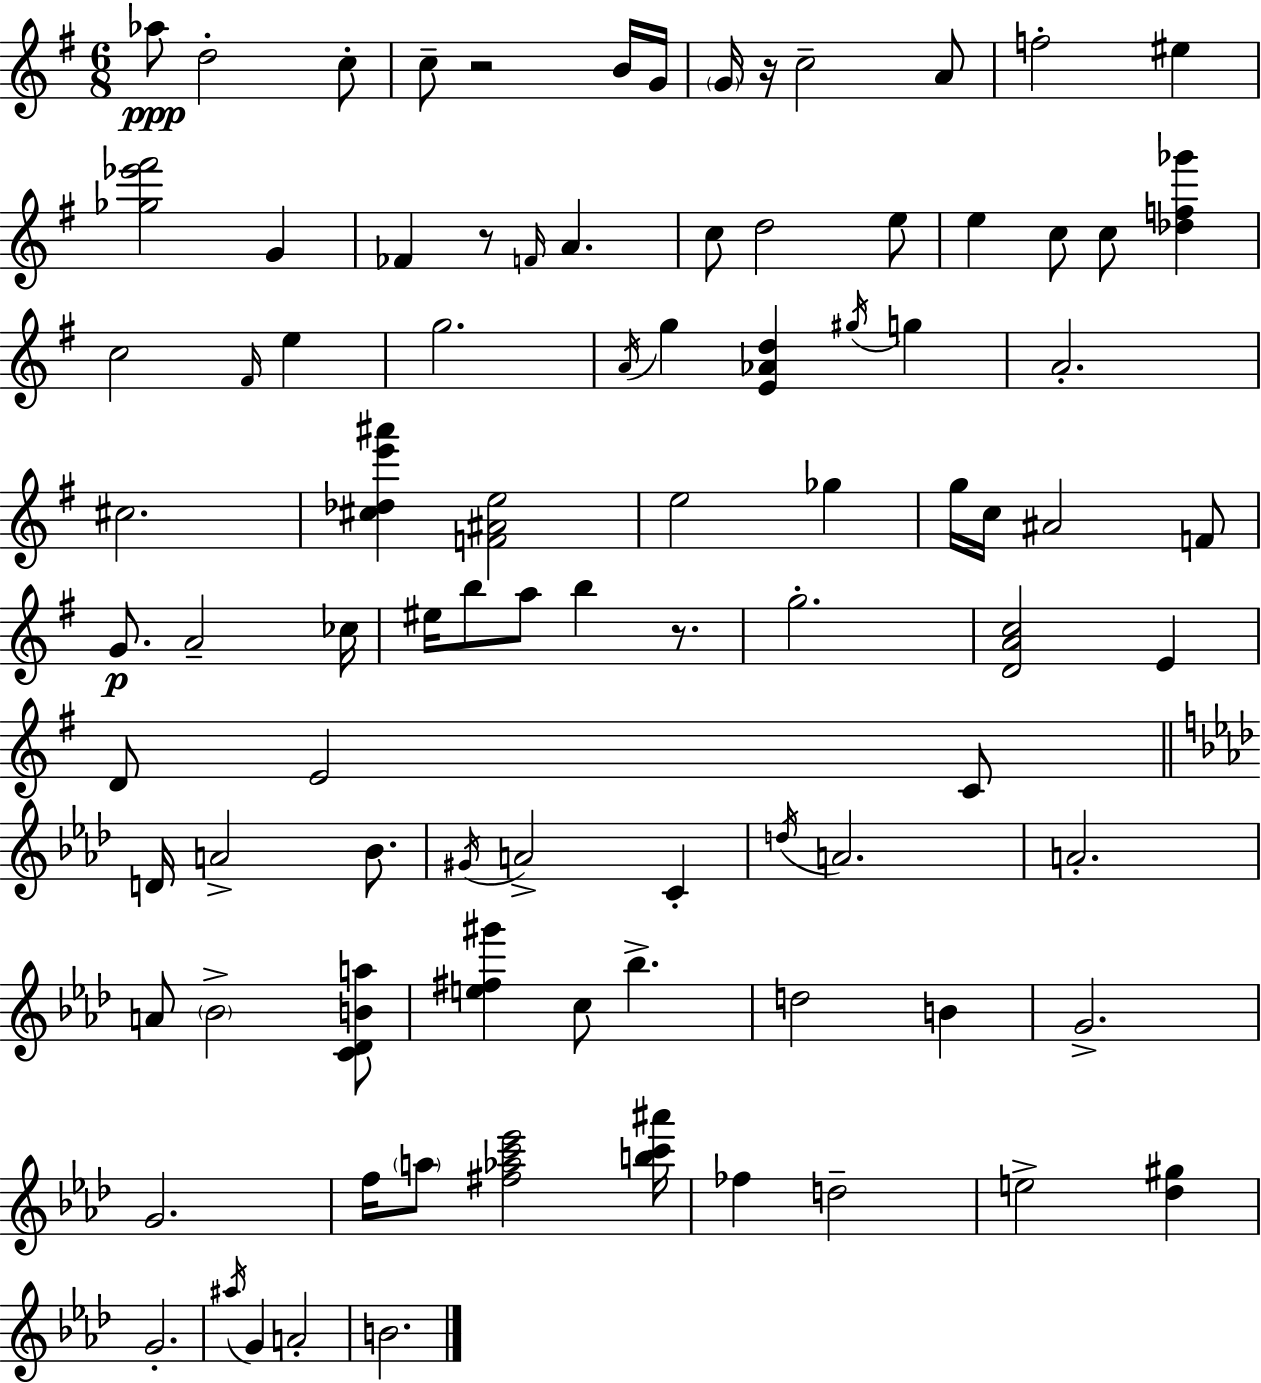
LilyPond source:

{
  \clef treble
  \numericTimeSignature
  \time 6/8
  \key g \major
  aes''8\ppp d''2-. c''8-. | c''8-- r2 b'16 g'16 | \parenthesize g'16 r16 c''2-- a'8 | f''2-. eis''4 | \break <ges'' ees''' fis'''>2 g'4 | fes'4 r8 \grace { f'16 } a'4. | c''8 d''2 e''8 | e''4 c''8 c''8 <des'' f'' ges'''>4 | \break c''2 \grace { fis'16 } e''4 | g''2. | \acciaccatura { a'16 } g''4 <e' aes' d''>4 \acciaccatura { gis''16 } g''4 | a'2.-. | \break cis''2. | <cis'' des'' e''' ais'''>4 <f' ais' e''>2 | e''2 ges''4 | g''16 c''16 ais'2 f'8 | \break g'8.\p a'2-- ces''16 | eis''16 b''8 a''8 b''4 r8. | g''2.-. | <d' a' c''>2 e'4 | \break d'8 e'2 c'8 | \bar "||" \break \key aes \major d'16 a'2-> bes'8. | \acciaccatura { gis'16 } a'2-> c'4-. | \acciaccatura { d''16 } a'2. | a'2.-. | \break a'8 \parenthesize bes'2-> <c' des' b' a''>8 | <e'' fis'' gis'''>4 c''8 bes''4.-> | d''2 b'4 | g'2.-> | \break g'2. | f''16 \parenthesize a''8 <fis'' aes'' c''' ees'''>2 <b'' c''' ais'''>16 | fes''4 d''2-- | e''2-> <des'' gis''>4 | \break g'2.-. | \acciaccatura { ais''16 } g'4 a'2-. | b'2. | \bar "|."
}